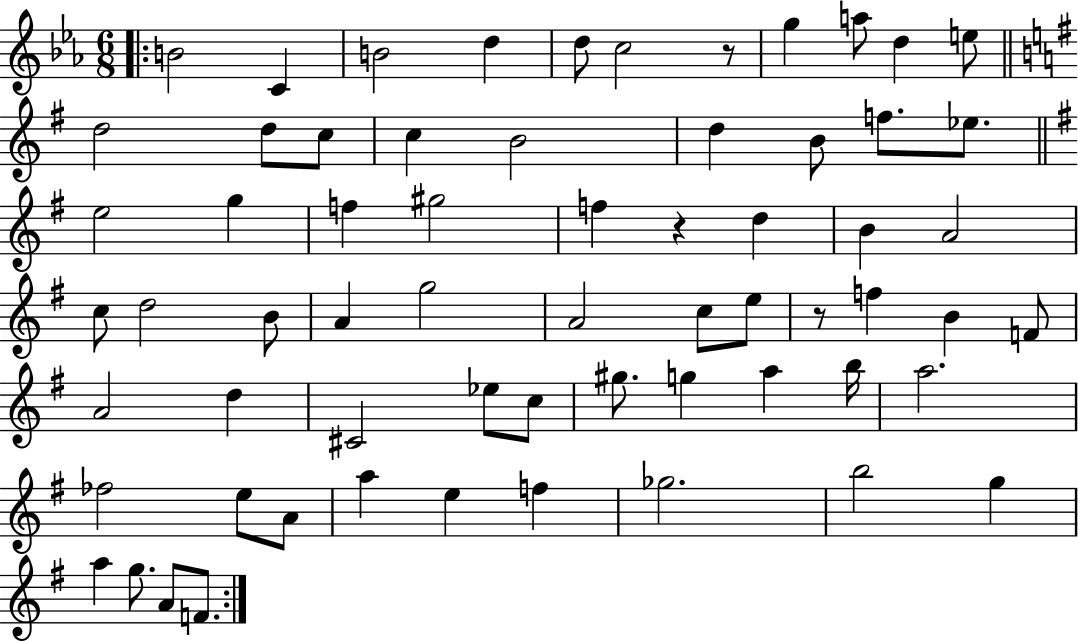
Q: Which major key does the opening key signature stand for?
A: Eb major